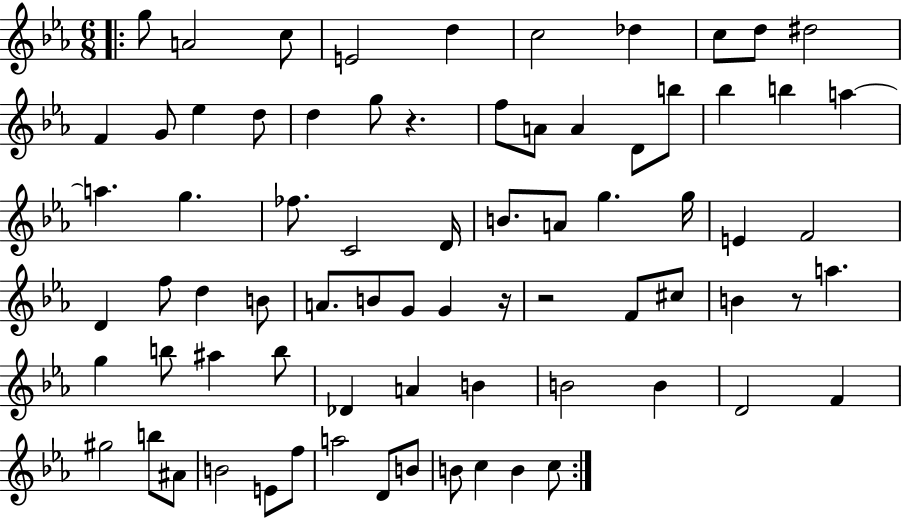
G5/e A4/h C5/e E4/h D5/q C5/h Db5/q C5/e D5/e D#5/h F4/q G4/e Eb5/q D5/e D5/q G5/e R/q. F5/e A4/e A4/q D4/e B5/e Bb5/q B5/q A5/q A5/q. G5/q. Fb5/e. C4/h D4/s B4/e. A4/e G5/q. G5/s E4/q F4/h D4/q F5/e D5/q B4/e A4/e. B4/e G4/e G4/q R/s R/h F4/e C#5/e B4/q R/e A5/q. G5/q B5/e A#5/q B5/e Db4/q A4/q B4/q B4/h B4/q D4/h F4/q G#5/h B5/e A#4/e B4/h E4/e F5/e A5/h D4/e B4/e B4/e C5/q B4/q C5/e